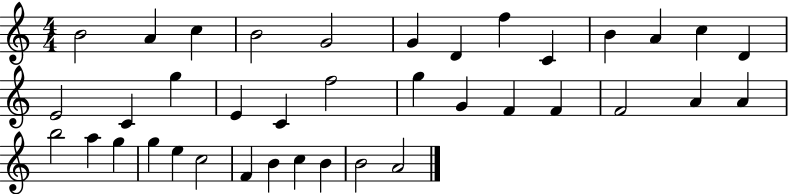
X:1
T:
M:4/4
L:1/8
K:C
B4 A2 c2 | B4 G4 | G2 D2 f2 C2 | B2 A2 c2 D2 |
E4 C2 g2 | E2 C2 f4 | g2 G2 F2 F2 | F4 A2 A2 |
b4 a2 g2 | g2 e2 c4 | F2 B2 c2 B2 | B4 A4 |]